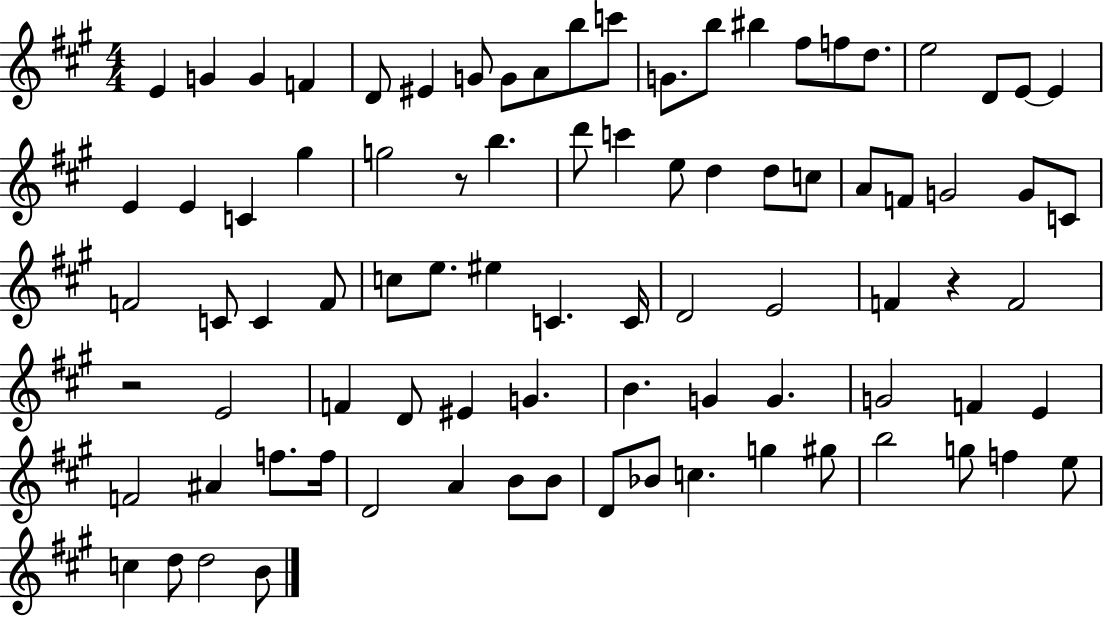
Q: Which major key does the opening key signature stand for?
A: A major